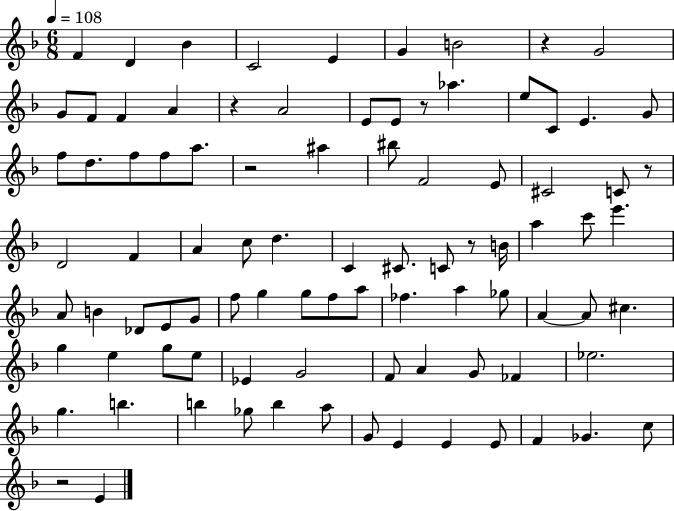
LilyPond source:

{
  \clef treble
  \numericTimeSignature
  \time 6/8
  \key f \major
  \tempo 4 = 108
  f'4 d'4 bes'4 | c'2 e'4 | g'4 b'2 | r4 g'2 | \break g'8 f'8 f'4 a'4 | r4 a'2 | e'8 e'8 r8 aes''4. | e''8 c'8 e'4. g'8 | \break f''8 d''8. f''8 f''8 a''8. | r2 ais''4 | bis''8 f'2 e'8 | cis'2 c'8 r8 | \break d'2 f'4 | a'4 c''8 d''4. | c'4 cis'8. c'8 r8 b'16 | a''4 c'''8 e'''4. | \break a'8 b'4 des'8 e'8 g'8 | f''8 g''4 g''8 f''8 a''8 | fes''4. a''4 ges''8 | a'4~ a'8 cis''4. | \break g''4 e''4 g''8 e''8 | ees'4 g'2 | f'8 a'4 g'8 fes'4 | ees''2. | \break g''4. b''4. | b''4 ges''8 b''4 a''8 | g'8 e'4 e'4 e'8 | f'4 ges'4. c''8 | \break r2 e'4 | \bar "|."
}